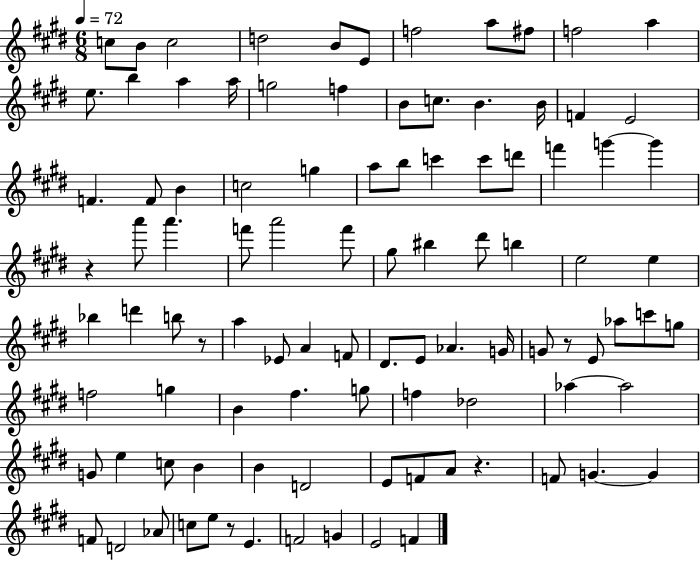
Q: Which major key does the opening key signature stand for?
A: E major